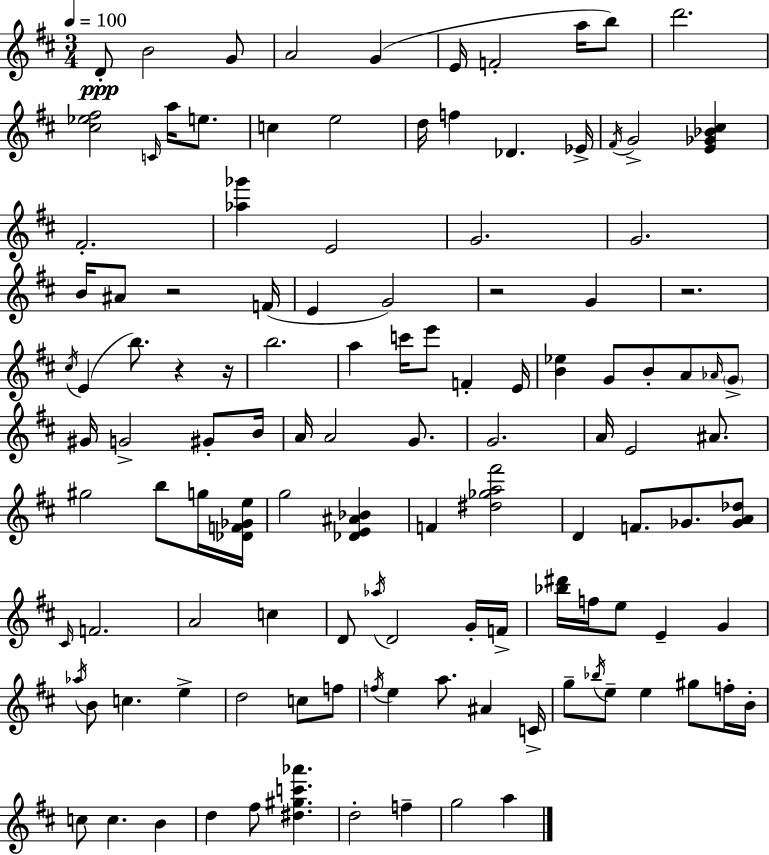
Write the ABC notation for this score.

X:1
T:
M:3/4
L:1/8
Q:1/4=100
K:D
!ppp!.D B4 G | A4 (G2 | E/2 .=F4 a/2 b) | d'6 |
[c_ef]4 {=C/2} a/2 =e3/2 | =c2 e4 | d/2 =f2 _D3 !accent!_E/2 | {/F/2} !accent!G4 [E_G_Bc]2 |
.F6 | [_a_g']2 E4 | G6 | G6 |
B/2 ^A z4 (=F/2 | E2 G4) | z4 G2 | z6 |
{/c/2} (E2 b3/2) z2 z/2 | b6 | a2 =c'/2 e' .=F2 E/2 | [B_e]2 G .B A {_A/2} !accent!G |
^G/2 !accent!=G4 .^G B/2 | A/2 A4 G3/2 | G6 | A/2 E4 ^A3/2 |
^g4 b =g/2 [_D=F_Ge]/2 | g4 [_DE^A_B]2 | =F2 [^d_ga^f']4 | D2 =F3/2 _G3/2 [_GA_d] |
{C/2} =F6 | A4 =c2 | D {/_a/2} D4 .G/2 !accent!=F/2 | [_b^d']/2 =f/2 e !tenuto!E2 G2 |
{/_a/2} B =c3 !accent!e2 | d4 =c =f | {/=f/2} e2 a3/2 ^A2 !accent!=C/2 | !tenuto!g {/_b/2} !tenuto!e e2 ^g .=f/2 .=B/2 |
=c =c3 B2 | d2 f [^d^g=c'_a']3 | .d4 !tenuto!=f2 | g4 a2 |]